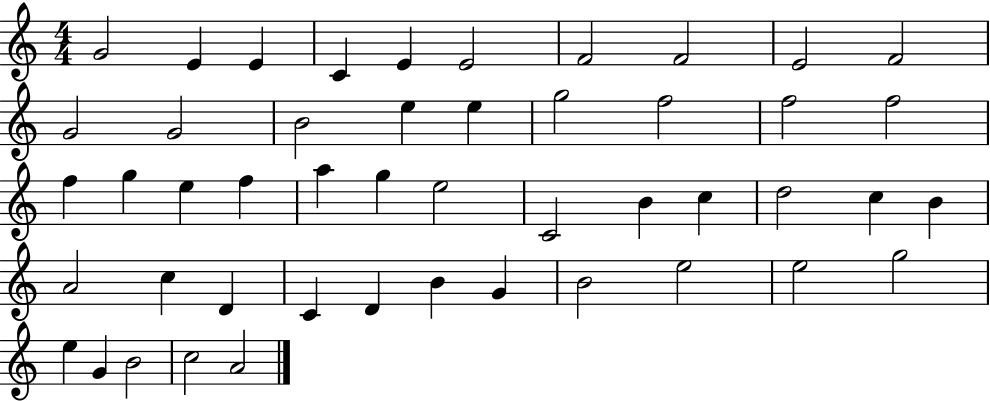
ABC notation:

X:1
T:
M:4/4
L:1/8
K:C
G4 E2 E2 | C2 E2 E4 | F4 F4 | E4 F4 |
G4 G4 | B4 e2 e2 | g4 f4 | f4 f4 |
f2 g2 e2 f2 | a2 g2 e4 | C4 B2 c2 | d4 c2 B2 |
A4 c2 D2 | C2 D2 B2 G2 | B4 e4 | e4 g4 |
e2 G2 B4 | c4 A4 |]